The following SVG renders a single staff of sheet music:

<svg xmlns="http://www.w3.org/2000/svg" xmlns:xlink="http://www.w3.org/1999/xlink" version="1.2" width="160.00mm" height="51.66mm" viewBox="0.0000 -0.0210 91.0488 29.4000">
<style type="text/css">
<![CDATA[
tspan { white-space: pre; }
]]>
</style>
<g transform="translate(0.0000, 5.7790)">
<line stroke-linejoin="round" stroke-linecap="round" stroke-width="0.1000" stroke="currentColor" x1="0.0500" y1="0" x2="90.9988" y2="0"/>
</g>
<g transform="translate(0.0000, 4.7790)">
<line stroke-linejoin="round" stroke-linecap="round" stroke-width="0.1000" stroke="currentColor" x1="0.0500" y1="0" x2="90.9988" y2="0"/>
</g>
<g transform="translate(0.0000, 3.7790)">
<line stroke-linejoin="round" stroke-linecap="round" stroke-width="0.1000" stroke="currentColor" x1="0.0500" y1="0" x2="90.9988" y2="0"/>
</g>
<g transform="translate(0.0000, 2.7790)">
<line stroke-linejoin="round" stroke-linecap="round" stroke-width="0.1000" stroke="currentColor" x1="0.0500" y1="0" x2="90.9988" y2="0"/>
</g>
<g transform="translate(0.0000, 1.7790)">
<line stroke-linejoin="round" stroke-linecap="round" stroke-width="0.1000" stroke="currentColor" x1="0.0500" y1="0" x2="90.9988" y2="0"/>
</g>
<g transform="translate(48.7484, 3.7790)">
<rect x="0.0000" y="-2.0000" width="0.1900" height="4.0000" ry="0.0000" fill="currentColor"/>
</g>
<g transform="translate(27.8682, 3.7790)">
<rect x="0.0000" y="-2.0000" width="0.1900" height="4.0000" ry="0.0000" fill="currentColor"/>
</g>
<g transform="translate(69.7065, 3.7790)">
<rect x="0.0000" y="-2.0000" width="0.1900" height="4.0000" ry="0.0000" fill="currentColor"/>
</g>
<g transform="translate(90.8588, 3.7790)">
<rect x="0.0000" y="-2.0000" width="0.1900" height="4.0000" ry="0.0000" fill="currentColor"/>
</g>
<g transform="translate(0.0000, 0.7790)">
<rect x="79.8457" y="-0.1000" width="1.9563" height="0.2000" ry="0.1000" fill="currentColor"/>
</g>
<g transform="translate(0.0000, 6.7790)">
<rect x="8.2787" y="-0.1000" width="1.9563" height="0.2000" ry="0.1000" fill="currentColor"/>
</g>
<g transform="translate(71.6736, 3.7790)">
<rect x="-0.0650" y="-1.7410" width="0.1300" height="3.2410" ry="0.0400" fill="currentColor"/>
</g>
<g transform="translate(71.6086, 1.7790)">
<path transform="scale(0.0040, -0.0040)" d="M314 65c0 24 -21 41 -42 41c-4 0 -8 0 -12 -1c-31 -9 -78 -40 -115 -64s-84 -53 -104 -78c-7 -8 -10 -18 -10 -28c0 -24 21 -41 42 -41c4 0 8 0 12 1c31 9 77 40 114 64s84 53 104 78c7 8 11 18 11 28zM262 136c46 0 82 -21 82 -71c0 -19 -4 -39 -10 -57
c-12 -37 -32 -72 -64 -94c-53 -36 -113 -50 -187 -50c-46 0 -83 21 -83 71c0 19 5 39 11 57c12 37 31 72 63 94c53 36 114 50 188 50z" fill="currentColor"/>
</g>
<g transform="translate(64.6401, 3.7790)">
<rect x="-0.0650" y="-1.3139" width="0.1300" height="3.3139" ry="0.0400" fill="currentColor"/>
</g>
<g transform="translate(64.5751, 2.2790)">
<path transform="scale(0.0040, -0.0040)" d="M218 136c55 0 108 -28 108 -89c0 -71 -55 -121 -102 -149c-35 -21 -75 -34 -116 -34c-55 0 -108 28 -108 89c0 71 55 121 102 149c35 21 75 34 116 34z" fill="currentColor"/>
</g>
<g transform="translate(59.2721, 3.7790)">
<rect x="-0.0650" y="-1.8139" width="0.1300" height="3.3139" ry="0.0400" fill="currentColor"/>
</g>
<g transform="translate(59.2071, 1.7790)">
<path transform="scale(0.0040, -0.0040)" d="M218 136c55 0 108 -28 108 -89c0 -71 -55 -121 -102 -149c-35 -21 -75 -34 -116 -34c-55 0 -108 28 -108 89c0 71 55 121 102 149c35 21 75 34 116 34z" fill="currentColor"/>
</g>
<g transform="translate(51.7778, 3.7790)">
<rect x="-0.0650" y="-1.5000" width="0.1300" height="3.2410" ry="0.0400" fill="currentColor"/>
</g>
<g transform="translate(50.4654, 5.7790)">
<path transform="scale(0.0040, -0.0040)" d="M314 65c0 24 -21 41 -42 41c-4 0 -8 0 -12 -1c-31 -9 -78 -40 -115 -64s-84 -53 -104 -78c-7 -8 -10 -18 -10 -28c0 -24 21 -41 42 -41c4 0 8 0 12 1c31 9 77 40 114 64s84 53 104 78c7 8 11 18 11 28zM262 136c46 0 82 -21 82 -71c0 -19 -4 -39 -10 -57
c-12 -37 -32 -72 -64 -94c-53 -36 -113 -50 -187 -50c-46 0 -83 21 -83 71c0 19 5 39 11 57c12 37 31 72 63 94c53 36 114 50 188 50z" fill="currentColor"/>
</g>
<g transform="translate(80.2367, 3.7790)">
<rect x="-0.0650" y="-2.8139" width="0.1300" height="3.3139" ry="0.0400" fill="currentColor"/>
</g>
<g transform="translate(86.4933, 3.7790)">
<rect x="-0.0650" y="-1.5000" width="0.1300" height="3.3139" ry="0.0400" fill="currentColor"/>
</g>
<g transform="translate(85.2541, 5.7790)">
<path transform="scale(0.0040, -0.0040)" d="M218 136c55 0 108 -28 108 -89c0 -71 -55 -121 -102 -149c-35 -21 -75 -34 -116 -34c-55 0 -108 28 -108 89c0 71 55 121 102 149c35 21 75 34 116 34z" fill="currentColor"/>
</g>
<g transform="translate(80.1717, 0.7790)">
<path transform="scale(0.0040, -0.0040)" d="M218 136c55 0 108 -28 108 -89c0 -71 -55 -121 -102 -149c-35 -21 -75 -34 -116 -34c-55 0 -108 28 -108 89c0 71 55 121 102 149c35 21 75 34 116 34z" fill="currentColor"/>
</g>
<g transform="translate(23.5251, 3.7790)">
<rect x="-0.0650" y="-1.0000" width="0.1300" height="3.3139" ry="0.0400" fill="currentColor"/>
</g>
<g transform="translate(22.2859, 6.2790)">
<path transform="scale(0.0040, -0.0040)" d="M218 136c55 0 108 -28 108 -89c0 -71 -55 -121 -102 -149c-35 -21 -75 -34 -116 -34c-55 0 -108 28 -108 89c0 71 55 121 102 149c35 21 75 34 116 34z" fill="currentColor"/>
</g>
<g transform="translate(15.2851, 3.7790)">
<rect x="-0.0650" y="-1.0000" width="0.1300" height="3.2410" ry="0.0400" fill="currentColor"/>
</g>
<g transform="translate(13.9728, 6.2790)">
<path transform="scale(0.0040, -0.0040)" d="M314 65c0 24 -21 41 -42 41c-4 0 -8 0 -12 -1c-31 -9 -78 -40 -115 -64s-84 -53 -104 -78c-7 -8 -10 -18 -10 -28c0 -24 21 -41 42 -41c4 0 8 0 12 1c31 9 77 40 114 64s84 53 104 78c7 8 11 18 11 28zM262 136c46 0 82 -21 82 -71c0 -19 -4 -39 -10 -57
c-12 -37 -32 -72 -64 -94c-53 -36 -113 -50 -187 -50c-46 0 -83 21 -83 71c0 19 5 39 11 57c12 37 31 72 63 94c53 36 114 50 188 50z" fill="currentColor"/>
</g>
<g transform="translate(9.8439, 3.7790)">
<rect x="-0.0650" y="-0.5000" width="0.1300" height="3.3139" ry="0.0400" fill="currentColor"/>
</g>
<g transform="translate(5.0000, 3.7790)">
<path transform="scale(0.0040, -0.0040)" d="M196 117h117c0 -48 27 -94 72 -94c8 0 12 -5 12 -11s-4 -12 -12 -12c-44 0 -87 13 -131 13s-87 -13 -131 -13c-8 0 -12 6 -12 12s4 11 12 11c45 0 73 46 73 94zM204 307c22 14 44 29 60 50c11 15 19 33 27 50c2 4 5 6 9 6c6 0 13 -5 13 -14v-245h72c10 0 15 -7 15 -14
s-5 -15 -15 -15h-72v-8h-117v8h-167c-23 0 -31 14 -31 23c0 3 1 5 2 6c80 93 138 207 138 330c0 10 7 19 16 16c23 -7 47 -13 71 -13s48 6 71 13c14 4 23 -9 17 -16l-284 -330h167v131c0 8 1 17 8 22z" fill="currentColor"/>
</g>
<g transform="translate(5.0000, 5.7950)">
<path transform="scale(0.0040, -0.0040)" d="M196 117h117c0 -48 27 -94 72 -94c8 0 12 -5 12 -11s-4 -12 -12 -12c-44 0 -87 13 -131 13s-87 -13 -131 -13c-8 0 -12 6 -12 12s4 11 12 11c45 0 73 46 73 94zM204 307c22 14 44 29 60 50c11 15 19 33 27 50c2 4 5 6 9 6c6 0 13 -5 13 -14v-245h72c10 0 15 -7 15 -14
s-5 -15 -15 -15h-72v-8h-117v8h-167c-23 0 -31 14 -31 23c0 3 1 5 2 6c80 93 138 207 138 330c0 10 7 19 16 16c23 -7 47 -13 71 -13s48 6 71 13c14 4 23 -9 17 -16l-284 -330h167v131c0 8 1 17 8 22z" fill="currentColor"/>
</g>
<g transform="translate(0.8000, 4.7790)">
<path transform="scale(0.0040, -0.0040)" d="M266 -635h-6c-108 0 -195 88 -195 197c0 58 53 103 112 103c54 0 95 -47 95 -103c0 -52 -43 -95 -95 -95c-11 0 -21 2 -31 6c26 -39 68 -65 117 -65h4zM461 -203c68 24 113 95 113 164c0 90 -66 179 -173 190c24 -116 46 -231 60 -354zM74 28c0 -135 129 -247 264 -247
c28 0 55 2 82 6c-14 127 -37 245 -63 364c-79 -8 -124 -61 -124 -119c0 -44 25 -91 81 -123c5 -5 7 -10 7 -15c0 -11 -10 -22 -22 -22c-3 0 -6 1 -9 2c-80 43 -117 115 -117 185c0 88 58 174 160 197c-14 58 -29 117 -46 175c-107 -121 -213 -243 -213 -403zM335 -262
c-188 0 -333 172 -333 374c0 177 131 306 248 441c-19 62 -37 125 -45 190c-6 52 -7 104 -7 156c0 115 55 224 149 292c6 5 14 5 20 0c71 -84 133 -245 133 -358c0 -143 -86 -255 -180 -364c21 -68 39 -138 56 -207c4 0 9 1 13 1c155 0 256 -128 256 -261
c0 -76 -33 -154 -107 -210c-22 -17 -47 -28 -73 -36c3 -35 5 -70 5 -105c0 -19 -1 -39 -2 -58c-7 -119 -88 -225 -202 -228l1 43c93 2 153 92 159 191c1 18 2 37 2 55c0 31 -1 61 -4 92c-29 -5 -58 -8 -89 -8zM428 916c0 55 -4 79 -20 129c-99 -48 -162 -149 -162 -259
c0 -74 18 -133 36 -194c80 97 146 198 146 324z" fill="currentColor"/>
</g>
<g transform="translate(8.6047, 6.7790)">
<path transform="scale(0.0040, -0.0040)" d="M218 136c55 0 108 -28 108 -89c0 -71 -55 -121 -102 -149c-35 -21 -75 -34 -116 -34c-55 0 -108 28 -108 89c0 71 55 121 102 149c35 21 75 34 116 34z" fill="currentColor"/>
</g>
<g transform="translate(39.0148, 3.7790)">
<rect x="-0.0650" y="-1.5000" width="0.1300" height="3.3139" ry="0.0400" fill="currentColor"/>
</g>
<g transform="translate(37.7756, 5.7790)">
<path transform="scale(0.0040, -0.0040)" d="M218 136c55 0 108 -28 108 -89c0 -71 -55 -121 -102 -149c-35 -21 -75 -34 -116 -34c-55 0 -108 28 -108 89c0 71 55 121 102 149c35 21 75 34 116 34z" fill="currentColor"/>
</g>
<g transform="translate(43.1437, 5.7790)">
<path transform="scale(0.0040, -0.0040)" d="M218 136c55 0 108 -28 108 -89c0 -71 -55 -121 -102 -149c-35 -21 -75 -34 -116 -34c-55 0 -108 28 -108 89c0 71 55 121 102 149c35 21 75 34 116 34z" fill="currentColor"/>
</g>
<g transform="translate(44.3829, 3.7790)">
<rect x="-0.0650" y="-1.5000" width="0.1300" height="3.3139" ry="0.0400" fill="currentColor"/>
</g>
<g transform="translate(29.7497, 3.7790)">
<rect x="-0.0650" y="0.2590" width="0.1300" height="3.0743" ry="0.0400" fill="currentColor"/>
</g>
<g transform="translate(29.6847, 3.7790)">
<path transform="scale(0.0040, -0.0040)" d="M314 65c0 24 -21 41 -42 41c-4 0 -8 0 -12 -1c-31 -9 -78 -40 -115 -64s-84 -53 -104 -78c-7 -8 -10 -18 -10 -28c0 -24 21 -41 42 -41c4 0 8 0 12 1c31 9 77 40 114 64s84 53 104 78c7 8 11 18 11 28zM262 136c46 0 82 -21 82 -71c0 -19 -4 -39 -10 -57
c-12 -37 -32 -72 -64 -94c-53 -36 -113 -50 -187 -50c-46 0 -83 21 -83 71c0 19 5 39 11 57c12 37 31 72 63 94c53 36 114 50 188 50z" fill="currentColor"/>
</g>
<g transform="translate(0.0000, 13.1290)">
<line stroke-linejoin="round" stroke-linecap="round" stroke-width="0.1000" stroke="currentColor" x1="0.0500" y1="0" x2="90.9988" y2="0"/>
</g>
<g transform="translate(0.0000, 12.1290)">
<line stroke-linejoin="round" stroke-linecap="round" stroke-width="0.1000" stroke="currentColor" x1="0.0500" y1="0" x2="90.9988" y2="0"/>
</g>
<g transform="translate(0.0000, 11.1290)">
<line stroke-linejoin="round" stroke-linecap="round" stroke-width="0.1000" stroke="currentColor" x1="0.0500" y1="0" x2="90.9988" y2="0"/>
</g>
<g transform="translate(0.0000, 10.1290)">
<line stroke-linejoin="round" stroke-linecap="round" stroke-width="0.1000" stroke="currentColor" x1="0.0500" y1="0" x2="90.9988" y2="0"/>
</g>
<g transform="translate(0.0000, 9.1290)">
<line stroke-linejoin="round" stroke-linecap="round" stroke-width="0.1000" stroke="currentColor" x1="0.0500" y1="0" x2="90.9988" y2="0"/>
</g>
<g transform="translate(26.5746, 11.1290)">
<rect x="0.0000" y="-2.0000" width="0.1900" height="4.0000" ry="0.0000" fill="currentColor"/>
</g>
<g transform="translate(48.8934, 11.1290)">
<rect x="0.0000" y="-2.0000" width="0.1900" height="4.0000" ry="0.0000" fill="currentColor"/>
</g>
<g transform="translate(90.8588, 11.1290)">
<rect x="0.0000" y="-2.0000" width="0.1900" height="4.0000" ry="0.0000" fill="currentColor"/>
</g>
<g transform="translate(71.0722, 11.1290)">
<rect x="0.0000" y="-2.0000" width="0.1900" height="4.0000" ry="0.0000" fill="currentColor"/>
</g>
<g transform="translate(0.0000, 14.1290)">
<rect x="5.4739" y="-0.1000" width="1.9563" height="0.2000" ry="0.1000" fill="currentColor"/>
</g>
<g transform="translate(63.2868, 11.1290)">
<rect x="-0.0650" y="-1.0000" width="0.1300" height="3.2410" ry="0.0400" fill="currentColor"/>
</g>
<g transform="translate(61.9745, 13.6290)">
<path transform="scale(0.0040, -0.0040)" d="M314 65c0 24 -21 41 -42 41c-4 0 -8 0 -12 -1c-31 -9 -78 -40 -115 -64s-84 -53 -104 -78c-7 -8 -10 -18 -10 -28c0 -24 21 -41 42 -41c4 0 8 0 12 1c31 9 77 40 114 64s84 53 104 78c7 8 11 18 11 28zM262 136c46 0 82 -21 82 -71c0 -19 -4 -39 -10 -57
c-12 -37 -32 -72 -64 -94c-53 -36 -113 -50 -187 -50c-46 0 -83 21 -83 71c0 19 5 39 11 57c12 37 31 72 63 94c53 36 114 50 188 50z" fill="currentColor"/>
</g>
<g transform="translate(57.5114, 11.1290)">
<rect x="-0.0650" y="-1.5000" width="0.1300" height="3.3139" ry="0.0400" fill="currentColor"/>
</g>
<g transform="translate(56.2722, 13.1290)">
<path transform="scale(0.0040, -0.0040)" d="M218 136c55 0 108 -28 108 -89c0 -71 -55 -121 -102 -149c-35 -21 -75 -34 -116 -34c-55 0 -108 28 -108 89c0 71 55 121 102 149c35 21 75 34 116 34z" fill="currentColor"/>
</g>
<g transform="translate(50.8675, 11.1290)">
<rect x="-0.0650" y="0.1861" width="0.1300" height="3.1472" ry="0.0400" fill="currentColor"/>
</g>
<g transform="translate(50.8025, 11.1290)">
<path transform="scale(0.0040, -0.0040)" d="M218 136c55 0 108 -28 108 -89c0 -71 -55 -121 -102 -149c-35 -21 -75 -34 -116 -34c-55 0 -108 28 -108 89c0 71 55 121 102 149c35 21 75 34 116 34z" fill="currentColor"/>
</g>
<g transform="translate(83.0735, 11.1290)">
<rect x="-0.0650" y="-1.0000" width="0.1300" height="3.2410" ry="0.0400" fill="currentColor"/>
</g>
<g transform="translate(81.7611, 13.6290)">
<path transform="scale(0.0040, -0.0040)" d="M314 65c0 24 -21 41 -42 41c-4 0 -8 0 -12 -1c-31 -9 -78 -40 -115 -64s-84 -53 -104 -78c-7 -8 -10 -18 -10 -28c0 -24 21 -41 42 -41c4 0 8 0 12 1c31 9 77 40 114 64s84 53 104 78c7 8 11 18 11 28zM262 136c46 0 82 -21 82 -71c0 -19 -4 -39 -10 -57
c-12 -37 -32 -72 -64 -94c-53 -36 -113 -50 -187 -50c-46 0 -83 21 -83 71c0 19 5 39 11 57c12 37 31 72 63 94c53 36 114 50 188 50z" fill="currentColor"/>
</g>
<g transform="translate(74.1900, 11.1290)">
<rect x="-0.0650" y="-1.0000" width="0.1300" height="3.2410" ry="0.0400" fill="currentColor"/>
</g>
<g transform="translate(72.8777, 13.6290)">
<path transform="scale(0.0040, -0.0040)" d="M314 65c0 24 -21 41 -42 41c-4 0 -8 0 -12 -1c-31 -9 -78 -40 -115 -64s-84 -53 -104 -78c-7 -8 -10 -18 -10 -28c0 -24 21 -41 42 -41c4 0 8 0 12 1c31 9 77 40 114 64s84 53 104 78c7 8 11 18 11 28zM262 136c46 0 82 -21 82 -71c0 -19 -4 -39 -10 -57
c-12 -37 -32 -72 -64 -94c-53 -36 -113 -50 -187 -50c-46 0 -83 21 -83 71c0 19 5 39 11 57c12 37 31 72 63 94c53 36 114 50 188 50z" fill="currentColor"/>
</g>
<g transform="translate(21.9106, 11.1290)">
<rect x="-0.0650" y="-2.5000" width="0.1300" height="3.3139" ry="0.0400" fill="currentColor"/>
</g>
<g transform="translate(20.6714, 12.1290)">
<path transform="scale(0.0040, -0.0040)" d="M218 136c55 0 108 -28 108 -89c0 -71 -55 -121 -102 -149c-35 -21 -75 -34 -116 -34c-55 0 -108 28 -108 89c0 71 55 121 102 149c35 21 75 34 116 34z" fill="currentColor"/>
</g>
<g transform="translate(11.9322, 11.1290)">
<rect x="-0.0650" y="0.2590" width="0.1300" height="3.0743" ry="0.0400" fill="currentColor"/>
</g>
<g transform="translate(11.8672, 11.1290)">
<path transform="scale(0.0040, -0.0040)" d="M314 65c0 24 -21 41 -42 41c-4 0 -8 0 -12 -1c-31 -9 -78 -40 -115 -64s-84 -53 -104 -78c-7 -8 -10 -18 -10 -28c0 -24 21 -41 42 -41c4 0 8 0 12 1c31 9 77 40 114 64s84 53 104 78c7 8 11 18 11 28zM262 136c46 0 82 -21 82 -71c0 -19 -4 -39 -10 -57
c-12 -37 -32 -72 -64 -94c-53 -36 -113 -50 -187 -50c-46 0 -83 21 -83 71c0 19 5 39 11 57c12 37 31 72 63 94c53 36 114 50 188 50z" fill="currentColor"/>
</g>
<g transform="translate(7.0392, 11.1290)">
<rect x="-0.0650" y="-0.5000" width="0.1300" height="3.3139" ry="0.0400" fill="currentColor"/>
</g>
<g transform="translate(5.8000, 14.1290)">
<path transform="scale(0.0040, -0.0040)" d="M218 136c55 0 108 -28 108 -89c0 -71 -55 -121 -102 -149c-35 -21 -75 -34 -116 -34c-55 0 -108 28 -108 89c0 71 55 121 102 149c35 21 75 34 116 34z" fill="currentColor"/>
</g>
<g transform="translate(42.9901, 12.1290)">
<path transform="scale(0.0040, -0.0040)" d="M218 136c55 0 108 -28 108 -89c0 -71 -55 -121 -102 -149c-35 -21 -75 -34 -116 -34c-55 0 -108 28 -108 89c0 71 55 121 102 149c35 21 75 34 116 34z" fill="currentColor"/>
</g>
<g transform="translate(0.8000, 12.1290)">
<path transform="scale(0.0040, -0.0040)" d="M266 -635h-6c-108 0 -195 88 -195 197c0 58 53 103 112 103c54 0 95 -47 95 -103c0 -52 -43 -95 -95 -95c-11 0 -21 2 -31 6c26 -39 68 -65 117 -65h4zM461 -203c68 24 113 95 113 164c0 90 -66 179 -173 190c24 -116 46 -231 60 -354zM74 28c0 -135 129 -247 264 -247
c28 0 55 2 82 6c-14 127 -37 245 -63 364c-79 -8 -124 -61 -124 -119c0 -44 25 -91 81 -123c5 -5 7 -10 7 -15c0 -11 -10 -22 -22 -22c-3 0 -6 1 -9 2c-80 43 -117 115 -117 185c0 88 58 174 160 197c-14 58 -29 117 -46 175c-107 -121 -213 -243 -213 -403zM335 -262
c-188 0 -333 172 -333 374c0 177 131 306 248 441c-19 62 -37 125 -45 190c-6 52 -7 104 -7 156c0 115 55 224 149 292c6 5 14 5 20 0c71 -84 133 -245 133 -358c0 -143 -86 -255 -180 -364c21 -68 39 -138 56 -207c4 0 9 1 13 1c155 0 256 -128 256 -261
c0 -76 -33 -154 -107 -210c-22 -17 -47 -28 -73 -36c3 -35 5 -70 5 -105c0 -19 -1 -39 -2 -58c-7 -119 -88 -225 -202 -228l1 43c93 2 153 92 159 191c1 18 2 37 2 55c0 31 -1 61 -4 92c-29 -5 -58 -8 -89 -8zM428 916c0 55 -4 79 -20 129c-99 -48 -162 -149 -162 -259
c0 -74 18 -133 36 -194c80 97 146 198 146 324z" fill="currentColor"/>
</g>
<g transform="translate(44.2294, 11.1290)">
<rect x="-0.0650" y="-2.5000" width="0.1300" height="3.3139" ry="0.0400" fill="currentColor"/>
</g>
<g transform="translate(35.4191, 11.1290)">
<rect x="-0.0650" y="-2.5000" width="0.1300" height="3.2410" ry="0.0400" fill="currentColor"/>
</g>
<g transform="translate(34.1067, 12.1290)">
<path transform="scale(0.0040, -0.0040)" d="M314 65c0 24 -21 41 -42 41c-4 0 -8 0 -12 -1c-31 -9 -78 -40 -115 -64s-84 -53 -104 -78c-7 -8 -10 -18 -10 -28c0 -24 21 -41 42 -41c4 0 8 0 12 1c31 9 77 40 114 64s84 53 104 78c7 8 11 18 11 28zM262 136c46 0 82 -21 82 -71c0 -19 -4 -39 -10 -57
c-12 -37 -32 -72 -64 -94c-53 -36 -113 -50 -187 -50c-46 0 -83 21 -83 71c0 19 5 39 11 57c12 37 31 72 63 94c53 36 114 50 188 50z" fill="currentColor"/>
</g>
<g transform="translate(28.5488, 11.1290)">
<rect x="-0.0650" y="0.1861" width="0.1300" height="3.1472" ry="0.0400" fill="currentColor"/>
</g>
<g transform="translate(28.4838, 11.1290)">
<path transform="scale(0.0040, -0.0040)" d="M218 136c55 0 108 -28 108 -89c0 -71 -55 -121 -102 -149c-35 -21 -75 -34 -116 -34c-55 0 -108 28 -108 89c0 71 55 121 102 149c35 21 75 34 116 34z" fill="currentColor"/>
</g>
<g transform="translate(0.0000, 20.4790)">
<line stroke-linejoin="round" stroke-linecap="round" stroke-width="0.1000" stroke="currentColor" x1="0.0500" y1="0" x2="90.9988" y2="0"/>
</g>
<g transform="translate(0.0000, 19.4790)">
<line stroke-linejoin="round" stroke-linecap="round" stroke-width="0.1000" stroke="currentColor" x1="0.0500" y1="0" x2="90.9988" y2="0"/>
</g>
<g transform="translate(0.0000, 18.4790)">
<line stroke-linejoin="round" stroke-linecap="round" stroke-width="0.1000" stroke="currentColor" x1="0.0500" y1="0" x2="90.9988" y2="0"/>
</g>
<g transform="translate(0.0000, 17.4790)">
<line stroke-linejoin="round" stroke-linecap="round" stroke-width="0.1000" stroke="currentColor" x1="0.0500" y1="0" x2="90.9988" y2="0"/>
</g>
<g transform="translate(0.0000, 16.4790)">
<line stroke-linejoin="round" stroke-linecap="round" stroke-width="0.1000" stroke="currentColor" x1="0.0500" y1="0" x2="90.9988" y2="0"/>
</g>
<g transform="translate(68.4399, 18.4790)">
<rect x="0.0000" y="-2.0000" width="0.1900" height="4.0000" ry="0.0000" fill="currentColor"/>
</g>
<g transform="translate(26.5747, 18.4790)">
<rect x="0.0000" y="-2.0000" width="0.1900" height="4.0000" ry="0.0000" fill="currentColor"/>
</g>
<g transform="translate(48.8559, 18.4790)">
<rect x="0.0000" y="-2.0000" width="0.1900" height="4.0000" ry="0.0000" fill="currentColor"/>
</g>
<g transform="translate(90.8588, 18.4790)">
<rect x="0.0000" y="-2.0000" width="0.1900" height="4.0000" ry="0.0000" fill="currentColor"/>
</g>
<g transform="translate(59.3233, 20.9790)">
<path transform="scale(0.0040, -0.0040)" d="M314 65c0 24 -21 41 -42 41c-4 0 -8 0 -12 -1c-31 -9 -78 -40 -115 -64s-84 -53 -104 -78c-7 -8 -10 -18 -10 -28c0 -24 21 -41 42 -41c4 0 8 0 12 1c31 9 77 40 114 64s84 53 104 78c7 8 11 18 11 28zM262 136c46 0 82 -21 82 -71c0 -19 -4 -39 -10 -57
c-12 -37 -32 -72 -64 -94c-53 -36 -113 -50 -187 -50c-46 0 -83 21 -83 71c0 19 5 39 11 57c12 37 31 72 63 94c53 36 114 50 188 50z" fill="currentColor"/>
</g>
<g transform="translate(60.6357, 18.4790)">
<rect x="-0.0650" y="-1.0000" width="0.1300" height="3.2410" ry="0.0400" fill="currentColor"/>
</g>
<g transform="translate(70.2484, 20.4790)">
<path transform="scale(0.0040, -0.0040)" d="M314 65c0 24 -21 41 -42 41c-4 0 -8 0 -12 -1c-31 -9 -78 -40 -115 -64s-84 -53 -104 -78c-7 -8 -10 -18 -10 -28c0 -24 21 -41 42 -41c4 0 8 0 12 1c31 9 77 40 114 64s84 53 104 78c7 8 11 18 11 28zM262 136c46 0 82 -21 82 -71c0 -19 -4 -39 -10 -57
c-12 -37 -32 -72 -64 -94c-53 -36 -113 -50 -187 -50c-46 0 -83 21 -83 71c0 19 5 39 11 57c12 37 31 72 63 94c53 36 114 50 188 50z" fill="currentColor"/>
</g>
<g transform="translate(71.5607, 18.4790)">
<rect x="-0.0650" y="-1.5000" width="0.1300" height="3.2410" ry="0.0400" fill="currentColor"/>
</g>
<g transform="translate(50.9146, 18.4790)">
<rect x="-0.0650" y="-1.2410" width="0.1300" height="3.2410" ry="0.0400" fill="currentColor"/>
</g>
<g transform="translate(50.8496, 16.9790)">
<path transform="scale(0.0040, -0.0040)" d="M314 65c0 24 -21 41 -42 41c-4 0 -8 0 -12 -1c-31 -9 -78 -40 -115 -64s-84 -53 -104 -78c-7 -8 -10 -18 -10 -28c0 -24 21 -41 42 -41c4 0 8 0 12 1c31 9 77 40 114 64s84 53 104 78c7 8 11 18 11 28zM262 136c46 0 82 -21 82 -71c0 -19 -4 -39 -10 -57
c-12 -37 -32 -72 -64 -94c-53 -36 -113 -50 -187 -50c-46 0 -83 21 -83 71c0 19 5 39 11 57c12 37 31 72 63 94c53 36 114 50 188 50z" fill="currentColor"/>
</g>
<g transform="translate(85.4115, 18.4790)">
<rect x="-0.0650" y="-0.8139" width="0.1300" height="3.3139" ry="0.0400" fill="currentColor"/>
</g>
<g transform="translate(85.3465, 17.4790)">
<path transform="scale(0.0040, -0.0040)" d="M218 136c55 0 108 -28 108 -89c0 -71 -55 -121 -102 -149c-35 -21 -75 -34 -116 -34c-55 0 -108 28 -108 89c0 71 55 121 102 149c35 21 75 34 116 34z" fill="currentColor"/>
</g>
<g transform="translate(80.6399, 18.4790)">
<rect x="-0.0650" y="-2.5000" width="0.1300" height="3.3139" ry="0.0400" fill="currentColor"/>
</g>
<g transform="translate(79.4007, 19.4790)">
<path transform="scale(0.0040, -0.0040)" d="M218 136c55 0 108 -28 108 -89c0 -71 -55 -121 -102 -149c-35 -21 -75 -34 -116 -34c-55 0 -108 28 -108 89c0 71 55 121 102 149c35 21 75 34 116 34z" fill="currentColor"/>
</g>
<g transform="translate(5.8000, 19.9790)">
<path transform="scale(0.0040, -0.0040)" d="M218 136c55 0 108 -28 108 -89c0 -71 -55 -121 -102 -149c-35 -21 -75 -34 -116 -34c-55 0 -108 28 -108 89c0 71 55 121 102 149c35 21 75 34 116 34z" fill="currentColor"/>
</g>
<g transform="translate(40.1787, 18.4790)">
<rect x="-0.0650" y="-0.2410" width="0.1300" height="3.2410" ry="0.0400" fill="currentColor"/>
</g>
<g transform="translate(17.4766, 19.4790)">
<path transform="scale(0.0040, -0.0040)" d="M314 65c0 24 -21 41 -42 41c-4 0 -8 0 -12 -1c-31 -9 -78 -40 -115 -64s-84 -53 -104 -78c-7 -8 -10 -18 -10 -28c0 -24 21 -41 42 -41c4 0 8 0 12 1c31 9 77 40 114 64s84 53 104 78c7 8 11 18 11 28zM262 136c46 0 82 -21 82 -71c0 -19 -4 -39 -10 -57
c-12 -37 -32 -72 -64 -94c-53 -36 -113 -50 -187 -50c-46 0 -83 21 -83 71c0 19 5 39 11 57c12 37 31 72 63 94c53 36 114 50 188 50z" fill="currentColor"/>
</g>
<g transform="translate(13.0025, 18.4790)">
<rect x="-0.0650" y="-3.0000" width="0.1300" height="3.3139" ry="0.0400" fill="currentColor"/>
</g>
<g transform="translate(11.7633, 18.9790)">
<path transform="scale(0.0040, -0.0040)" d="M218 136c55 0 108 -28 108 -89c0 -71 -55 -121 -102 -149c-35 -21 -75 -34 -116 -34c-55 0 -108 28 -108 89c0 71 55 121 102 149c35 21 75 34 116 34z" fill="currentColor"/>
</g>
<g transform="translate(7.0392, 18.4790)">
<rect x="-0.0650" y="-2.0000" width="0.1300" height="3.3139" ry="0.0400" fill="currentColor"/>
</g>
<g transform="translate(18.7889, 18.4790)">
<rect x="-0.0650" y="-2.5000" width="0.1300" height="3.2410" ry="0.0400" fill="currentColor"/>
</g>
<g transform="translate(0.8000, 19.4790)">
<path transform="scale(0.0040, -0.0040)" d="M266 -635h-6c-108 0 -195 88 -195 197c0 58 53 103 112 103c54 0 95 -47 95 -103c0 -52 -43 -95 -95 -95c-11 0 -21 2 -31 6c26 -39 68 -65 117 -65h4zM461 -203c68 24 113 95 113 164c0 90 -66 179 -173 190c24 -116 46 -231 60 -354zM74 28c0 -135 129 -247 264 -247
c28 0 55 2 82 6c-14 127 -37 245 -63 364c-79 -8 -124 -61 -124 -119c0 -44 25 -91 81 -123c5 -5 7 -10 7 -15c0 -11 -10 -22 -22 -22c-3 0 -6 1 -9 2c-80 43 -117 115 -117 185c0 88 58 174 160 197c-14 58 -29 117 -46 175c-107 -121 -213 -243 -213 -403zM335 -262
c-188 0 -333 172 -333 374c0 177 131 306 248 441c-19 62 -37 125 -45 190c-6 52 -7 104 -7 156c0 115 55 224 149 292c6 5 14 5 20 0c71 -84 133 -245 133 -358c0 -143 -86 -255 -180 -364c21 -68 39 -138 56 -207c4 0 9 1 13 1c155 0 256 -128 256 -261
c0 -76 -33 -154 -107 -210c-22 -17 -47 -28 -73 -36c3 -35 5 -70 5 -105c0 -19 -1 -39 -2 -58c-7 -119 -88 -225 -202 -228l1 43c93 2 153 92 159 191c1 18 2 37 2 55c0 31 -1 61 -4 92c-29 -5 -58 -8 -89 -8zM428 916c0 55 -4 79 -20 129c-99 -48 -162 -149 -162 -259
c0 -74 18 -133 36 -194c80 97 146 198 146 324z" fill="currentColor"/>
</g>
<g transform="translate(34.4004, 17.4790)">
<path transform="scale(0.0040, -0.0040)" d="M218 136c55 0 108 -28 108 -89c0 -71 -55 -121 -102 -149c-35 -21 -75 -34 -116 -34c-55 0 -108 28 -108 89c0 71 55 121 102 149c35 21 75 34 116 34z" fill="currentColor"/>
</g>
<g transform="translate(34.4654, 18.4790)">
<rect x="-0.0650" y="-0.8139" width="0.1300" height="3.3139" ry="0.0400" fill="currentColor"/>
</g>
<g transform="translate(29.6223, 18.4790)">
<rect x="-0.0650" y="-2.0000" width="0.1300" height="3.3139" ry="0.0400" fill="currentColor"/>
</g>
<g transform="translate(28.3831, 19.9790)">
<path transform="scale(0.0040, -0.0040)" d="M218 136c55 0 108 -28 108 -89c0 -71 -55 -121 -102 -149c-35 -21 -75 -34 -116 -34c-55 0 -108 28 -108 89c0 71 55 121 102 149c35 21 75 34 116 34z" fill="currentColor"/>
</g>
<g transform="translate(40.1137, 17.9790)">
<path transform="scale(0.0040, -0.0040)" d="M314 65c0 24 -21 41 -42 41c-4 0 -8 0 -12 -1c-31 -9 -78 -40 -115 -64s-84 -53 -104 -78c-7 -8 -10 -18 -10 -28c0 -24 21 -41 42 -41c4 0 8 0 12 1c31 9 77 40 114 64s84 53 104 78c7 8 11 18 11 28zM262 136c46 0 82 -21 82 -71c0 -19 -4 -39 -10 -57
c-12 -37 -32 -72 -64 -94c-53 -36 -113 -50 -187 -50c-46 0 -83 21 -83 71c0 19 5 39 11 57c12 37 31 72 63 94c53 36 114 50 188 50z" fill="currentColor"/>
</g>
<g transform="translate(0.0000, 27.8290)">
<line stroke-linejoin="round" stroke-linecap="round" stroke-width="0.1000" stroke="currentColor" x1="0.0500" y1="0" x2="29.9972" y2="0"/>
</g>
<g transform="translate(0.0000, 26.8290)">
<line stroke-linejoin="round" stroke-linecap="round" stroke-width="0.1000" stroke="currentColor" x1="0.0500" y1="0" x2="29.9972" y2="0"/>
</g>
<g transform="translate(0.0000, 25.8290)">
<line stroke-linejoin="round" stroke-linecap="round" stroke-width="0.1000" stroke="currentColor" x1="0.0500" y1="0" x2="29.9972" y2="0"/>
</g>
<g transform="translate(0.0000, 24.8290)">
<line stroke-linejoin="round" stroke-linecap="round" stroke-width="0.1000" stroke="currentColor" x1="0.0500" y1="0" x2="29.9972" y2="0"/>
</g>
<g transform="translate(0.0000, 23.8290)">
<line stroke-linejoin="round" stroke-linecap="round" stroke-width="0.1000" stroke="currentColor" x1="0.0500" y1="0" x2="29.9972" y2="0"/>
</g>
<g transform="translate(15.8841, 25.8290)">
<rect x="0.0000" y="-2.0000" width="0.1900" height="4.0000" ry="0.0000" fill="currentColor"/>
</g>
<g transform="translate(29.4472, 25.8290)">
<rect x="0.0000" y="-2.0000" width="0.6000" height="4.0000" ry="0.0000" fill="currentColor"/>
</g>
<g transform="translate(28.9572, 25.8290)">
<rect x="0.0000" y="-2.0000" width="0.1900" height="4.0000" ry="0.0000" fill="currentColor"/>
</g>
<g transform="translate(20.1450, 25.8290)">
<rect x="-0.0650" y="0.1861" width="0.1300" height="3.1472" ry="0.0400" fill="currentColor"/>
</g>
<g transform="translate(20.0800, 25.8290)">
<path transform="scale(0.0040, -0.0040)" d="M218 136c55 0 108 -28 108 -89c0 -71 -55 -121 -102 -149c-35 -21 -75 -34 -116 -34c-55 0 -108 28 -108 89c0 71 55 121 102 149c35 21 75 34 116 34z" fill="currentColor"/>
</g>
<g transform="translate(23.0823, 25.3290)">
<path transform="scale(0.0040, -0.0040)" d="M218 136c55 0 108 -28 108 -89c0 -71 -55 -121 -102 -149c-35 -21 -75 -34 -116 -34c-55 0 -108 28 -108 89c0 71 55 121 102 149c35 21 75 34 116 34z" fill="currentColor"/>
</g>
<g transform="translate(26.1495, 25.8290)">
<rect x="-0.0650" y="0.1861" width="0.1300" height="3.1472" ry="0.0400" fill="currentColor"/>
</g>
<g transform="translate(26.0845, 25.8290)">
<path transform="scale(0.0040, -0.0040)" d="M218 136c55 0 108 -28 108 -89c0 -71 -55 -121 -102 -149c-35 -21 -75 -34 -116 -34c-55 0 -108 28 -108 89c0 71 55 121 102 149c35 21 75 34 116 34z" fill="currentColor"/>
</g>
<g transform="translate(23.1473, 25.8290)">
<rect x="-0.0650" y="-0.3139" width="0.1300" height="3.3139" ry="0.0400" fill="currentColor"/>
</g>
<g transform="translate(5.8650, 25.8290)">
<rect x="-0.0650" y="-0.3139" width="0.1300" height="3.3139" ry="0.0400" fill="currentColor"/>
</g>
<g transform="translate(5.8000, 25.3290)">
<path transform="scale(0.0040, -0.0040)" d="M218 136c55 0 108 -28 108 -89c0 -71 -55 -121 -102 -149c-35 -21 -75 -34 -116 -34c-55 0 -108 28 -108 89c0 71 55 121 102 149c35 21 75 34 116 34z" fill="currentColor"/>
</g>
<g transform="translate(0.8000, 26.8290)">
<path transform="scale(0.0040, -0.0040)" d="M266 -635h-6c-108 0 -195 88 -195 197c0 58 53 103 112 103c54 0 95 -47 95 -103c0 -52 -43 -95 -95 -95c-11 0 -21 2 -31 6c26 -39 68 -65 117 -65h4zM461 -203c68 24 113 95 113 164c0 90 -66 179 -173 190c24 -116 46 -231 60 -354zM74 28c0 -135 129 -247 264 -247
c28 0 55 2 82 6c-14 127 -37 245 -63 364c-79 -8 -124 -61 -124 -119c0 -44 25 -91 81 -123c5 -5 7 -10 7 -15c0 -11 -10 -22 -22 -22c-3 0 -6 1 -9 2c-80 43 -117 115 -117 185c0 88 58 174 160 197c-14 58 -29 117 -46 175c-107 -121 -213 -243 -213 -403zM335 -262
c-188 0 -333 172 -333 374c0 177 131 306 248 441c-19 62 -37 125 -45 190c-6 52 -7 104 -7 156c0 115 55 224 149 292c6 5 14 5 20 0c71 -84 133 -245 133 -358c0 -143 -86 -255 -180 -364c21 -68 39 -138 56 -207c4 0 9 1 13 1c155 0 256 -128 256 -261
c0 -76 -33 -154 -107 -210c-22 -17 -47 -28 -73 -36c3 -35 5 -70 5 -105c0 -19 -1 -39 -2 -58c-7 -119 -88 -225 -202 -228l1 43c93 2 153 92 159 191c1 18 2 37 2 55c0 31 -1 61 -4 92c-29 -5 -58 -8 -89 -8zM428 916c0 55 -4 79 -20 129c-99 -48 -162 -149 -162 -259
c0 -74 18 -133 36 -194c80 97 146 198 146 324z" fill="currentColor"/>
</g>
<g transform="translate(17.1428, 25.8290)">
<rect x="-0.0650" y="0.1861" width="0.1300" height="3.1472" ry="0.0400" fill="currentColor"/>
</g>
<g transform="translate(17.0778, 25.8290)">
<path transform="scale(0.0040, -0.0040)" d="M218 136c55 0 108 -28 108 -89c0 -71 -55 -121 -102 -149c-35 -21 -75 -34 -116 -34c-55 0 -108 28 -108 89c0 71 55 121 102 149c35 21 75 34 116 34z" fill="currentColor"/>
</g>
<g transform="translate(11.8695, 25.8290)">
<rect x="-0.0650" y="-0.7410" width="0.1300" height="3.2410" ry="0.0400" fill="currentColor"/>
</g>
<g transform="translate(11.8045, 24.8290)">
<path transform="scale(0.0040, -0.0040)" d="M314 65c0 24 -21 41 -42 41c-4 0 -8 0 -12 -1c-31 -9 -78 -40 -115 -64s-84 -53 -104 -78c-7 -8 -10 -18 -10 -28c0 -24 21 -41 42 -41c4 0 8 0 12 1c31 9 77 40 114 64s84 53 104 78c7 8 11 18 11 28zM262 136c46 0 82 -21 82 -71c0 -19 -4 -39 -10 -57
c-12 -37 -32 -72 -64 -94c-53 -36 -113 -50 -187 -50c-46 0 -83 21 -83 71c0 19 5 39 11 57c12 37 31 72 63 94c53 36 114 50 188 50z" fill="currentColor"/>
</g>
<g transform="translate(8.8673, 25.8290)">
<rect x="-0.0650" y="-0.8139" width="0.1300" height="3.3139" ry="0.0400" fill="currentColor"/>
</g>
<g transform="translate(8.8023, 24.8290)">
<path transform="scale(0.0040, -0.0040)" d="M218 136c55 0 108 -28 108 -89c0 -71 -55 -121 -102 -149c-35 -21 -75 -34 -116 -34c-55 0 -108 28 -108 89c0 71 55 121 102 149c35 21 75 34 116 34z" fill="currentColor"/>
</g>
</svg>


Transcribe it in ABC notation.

X:1
T:
M:4/4
L:1/8
K:C
C2 D4 D2 | B4 E2 E2 | E4 f2 e2 | f4 a2 E2 |
C2 B4 G2 | B2 G4 G2 | B2 E2 D4 | D4 D4 |
F2 A2 G4 | F2 d2 c4 | e4 D4 | E4 G2 d2 |
c2 d2 d4 | B2 B2 c2 B2 |]